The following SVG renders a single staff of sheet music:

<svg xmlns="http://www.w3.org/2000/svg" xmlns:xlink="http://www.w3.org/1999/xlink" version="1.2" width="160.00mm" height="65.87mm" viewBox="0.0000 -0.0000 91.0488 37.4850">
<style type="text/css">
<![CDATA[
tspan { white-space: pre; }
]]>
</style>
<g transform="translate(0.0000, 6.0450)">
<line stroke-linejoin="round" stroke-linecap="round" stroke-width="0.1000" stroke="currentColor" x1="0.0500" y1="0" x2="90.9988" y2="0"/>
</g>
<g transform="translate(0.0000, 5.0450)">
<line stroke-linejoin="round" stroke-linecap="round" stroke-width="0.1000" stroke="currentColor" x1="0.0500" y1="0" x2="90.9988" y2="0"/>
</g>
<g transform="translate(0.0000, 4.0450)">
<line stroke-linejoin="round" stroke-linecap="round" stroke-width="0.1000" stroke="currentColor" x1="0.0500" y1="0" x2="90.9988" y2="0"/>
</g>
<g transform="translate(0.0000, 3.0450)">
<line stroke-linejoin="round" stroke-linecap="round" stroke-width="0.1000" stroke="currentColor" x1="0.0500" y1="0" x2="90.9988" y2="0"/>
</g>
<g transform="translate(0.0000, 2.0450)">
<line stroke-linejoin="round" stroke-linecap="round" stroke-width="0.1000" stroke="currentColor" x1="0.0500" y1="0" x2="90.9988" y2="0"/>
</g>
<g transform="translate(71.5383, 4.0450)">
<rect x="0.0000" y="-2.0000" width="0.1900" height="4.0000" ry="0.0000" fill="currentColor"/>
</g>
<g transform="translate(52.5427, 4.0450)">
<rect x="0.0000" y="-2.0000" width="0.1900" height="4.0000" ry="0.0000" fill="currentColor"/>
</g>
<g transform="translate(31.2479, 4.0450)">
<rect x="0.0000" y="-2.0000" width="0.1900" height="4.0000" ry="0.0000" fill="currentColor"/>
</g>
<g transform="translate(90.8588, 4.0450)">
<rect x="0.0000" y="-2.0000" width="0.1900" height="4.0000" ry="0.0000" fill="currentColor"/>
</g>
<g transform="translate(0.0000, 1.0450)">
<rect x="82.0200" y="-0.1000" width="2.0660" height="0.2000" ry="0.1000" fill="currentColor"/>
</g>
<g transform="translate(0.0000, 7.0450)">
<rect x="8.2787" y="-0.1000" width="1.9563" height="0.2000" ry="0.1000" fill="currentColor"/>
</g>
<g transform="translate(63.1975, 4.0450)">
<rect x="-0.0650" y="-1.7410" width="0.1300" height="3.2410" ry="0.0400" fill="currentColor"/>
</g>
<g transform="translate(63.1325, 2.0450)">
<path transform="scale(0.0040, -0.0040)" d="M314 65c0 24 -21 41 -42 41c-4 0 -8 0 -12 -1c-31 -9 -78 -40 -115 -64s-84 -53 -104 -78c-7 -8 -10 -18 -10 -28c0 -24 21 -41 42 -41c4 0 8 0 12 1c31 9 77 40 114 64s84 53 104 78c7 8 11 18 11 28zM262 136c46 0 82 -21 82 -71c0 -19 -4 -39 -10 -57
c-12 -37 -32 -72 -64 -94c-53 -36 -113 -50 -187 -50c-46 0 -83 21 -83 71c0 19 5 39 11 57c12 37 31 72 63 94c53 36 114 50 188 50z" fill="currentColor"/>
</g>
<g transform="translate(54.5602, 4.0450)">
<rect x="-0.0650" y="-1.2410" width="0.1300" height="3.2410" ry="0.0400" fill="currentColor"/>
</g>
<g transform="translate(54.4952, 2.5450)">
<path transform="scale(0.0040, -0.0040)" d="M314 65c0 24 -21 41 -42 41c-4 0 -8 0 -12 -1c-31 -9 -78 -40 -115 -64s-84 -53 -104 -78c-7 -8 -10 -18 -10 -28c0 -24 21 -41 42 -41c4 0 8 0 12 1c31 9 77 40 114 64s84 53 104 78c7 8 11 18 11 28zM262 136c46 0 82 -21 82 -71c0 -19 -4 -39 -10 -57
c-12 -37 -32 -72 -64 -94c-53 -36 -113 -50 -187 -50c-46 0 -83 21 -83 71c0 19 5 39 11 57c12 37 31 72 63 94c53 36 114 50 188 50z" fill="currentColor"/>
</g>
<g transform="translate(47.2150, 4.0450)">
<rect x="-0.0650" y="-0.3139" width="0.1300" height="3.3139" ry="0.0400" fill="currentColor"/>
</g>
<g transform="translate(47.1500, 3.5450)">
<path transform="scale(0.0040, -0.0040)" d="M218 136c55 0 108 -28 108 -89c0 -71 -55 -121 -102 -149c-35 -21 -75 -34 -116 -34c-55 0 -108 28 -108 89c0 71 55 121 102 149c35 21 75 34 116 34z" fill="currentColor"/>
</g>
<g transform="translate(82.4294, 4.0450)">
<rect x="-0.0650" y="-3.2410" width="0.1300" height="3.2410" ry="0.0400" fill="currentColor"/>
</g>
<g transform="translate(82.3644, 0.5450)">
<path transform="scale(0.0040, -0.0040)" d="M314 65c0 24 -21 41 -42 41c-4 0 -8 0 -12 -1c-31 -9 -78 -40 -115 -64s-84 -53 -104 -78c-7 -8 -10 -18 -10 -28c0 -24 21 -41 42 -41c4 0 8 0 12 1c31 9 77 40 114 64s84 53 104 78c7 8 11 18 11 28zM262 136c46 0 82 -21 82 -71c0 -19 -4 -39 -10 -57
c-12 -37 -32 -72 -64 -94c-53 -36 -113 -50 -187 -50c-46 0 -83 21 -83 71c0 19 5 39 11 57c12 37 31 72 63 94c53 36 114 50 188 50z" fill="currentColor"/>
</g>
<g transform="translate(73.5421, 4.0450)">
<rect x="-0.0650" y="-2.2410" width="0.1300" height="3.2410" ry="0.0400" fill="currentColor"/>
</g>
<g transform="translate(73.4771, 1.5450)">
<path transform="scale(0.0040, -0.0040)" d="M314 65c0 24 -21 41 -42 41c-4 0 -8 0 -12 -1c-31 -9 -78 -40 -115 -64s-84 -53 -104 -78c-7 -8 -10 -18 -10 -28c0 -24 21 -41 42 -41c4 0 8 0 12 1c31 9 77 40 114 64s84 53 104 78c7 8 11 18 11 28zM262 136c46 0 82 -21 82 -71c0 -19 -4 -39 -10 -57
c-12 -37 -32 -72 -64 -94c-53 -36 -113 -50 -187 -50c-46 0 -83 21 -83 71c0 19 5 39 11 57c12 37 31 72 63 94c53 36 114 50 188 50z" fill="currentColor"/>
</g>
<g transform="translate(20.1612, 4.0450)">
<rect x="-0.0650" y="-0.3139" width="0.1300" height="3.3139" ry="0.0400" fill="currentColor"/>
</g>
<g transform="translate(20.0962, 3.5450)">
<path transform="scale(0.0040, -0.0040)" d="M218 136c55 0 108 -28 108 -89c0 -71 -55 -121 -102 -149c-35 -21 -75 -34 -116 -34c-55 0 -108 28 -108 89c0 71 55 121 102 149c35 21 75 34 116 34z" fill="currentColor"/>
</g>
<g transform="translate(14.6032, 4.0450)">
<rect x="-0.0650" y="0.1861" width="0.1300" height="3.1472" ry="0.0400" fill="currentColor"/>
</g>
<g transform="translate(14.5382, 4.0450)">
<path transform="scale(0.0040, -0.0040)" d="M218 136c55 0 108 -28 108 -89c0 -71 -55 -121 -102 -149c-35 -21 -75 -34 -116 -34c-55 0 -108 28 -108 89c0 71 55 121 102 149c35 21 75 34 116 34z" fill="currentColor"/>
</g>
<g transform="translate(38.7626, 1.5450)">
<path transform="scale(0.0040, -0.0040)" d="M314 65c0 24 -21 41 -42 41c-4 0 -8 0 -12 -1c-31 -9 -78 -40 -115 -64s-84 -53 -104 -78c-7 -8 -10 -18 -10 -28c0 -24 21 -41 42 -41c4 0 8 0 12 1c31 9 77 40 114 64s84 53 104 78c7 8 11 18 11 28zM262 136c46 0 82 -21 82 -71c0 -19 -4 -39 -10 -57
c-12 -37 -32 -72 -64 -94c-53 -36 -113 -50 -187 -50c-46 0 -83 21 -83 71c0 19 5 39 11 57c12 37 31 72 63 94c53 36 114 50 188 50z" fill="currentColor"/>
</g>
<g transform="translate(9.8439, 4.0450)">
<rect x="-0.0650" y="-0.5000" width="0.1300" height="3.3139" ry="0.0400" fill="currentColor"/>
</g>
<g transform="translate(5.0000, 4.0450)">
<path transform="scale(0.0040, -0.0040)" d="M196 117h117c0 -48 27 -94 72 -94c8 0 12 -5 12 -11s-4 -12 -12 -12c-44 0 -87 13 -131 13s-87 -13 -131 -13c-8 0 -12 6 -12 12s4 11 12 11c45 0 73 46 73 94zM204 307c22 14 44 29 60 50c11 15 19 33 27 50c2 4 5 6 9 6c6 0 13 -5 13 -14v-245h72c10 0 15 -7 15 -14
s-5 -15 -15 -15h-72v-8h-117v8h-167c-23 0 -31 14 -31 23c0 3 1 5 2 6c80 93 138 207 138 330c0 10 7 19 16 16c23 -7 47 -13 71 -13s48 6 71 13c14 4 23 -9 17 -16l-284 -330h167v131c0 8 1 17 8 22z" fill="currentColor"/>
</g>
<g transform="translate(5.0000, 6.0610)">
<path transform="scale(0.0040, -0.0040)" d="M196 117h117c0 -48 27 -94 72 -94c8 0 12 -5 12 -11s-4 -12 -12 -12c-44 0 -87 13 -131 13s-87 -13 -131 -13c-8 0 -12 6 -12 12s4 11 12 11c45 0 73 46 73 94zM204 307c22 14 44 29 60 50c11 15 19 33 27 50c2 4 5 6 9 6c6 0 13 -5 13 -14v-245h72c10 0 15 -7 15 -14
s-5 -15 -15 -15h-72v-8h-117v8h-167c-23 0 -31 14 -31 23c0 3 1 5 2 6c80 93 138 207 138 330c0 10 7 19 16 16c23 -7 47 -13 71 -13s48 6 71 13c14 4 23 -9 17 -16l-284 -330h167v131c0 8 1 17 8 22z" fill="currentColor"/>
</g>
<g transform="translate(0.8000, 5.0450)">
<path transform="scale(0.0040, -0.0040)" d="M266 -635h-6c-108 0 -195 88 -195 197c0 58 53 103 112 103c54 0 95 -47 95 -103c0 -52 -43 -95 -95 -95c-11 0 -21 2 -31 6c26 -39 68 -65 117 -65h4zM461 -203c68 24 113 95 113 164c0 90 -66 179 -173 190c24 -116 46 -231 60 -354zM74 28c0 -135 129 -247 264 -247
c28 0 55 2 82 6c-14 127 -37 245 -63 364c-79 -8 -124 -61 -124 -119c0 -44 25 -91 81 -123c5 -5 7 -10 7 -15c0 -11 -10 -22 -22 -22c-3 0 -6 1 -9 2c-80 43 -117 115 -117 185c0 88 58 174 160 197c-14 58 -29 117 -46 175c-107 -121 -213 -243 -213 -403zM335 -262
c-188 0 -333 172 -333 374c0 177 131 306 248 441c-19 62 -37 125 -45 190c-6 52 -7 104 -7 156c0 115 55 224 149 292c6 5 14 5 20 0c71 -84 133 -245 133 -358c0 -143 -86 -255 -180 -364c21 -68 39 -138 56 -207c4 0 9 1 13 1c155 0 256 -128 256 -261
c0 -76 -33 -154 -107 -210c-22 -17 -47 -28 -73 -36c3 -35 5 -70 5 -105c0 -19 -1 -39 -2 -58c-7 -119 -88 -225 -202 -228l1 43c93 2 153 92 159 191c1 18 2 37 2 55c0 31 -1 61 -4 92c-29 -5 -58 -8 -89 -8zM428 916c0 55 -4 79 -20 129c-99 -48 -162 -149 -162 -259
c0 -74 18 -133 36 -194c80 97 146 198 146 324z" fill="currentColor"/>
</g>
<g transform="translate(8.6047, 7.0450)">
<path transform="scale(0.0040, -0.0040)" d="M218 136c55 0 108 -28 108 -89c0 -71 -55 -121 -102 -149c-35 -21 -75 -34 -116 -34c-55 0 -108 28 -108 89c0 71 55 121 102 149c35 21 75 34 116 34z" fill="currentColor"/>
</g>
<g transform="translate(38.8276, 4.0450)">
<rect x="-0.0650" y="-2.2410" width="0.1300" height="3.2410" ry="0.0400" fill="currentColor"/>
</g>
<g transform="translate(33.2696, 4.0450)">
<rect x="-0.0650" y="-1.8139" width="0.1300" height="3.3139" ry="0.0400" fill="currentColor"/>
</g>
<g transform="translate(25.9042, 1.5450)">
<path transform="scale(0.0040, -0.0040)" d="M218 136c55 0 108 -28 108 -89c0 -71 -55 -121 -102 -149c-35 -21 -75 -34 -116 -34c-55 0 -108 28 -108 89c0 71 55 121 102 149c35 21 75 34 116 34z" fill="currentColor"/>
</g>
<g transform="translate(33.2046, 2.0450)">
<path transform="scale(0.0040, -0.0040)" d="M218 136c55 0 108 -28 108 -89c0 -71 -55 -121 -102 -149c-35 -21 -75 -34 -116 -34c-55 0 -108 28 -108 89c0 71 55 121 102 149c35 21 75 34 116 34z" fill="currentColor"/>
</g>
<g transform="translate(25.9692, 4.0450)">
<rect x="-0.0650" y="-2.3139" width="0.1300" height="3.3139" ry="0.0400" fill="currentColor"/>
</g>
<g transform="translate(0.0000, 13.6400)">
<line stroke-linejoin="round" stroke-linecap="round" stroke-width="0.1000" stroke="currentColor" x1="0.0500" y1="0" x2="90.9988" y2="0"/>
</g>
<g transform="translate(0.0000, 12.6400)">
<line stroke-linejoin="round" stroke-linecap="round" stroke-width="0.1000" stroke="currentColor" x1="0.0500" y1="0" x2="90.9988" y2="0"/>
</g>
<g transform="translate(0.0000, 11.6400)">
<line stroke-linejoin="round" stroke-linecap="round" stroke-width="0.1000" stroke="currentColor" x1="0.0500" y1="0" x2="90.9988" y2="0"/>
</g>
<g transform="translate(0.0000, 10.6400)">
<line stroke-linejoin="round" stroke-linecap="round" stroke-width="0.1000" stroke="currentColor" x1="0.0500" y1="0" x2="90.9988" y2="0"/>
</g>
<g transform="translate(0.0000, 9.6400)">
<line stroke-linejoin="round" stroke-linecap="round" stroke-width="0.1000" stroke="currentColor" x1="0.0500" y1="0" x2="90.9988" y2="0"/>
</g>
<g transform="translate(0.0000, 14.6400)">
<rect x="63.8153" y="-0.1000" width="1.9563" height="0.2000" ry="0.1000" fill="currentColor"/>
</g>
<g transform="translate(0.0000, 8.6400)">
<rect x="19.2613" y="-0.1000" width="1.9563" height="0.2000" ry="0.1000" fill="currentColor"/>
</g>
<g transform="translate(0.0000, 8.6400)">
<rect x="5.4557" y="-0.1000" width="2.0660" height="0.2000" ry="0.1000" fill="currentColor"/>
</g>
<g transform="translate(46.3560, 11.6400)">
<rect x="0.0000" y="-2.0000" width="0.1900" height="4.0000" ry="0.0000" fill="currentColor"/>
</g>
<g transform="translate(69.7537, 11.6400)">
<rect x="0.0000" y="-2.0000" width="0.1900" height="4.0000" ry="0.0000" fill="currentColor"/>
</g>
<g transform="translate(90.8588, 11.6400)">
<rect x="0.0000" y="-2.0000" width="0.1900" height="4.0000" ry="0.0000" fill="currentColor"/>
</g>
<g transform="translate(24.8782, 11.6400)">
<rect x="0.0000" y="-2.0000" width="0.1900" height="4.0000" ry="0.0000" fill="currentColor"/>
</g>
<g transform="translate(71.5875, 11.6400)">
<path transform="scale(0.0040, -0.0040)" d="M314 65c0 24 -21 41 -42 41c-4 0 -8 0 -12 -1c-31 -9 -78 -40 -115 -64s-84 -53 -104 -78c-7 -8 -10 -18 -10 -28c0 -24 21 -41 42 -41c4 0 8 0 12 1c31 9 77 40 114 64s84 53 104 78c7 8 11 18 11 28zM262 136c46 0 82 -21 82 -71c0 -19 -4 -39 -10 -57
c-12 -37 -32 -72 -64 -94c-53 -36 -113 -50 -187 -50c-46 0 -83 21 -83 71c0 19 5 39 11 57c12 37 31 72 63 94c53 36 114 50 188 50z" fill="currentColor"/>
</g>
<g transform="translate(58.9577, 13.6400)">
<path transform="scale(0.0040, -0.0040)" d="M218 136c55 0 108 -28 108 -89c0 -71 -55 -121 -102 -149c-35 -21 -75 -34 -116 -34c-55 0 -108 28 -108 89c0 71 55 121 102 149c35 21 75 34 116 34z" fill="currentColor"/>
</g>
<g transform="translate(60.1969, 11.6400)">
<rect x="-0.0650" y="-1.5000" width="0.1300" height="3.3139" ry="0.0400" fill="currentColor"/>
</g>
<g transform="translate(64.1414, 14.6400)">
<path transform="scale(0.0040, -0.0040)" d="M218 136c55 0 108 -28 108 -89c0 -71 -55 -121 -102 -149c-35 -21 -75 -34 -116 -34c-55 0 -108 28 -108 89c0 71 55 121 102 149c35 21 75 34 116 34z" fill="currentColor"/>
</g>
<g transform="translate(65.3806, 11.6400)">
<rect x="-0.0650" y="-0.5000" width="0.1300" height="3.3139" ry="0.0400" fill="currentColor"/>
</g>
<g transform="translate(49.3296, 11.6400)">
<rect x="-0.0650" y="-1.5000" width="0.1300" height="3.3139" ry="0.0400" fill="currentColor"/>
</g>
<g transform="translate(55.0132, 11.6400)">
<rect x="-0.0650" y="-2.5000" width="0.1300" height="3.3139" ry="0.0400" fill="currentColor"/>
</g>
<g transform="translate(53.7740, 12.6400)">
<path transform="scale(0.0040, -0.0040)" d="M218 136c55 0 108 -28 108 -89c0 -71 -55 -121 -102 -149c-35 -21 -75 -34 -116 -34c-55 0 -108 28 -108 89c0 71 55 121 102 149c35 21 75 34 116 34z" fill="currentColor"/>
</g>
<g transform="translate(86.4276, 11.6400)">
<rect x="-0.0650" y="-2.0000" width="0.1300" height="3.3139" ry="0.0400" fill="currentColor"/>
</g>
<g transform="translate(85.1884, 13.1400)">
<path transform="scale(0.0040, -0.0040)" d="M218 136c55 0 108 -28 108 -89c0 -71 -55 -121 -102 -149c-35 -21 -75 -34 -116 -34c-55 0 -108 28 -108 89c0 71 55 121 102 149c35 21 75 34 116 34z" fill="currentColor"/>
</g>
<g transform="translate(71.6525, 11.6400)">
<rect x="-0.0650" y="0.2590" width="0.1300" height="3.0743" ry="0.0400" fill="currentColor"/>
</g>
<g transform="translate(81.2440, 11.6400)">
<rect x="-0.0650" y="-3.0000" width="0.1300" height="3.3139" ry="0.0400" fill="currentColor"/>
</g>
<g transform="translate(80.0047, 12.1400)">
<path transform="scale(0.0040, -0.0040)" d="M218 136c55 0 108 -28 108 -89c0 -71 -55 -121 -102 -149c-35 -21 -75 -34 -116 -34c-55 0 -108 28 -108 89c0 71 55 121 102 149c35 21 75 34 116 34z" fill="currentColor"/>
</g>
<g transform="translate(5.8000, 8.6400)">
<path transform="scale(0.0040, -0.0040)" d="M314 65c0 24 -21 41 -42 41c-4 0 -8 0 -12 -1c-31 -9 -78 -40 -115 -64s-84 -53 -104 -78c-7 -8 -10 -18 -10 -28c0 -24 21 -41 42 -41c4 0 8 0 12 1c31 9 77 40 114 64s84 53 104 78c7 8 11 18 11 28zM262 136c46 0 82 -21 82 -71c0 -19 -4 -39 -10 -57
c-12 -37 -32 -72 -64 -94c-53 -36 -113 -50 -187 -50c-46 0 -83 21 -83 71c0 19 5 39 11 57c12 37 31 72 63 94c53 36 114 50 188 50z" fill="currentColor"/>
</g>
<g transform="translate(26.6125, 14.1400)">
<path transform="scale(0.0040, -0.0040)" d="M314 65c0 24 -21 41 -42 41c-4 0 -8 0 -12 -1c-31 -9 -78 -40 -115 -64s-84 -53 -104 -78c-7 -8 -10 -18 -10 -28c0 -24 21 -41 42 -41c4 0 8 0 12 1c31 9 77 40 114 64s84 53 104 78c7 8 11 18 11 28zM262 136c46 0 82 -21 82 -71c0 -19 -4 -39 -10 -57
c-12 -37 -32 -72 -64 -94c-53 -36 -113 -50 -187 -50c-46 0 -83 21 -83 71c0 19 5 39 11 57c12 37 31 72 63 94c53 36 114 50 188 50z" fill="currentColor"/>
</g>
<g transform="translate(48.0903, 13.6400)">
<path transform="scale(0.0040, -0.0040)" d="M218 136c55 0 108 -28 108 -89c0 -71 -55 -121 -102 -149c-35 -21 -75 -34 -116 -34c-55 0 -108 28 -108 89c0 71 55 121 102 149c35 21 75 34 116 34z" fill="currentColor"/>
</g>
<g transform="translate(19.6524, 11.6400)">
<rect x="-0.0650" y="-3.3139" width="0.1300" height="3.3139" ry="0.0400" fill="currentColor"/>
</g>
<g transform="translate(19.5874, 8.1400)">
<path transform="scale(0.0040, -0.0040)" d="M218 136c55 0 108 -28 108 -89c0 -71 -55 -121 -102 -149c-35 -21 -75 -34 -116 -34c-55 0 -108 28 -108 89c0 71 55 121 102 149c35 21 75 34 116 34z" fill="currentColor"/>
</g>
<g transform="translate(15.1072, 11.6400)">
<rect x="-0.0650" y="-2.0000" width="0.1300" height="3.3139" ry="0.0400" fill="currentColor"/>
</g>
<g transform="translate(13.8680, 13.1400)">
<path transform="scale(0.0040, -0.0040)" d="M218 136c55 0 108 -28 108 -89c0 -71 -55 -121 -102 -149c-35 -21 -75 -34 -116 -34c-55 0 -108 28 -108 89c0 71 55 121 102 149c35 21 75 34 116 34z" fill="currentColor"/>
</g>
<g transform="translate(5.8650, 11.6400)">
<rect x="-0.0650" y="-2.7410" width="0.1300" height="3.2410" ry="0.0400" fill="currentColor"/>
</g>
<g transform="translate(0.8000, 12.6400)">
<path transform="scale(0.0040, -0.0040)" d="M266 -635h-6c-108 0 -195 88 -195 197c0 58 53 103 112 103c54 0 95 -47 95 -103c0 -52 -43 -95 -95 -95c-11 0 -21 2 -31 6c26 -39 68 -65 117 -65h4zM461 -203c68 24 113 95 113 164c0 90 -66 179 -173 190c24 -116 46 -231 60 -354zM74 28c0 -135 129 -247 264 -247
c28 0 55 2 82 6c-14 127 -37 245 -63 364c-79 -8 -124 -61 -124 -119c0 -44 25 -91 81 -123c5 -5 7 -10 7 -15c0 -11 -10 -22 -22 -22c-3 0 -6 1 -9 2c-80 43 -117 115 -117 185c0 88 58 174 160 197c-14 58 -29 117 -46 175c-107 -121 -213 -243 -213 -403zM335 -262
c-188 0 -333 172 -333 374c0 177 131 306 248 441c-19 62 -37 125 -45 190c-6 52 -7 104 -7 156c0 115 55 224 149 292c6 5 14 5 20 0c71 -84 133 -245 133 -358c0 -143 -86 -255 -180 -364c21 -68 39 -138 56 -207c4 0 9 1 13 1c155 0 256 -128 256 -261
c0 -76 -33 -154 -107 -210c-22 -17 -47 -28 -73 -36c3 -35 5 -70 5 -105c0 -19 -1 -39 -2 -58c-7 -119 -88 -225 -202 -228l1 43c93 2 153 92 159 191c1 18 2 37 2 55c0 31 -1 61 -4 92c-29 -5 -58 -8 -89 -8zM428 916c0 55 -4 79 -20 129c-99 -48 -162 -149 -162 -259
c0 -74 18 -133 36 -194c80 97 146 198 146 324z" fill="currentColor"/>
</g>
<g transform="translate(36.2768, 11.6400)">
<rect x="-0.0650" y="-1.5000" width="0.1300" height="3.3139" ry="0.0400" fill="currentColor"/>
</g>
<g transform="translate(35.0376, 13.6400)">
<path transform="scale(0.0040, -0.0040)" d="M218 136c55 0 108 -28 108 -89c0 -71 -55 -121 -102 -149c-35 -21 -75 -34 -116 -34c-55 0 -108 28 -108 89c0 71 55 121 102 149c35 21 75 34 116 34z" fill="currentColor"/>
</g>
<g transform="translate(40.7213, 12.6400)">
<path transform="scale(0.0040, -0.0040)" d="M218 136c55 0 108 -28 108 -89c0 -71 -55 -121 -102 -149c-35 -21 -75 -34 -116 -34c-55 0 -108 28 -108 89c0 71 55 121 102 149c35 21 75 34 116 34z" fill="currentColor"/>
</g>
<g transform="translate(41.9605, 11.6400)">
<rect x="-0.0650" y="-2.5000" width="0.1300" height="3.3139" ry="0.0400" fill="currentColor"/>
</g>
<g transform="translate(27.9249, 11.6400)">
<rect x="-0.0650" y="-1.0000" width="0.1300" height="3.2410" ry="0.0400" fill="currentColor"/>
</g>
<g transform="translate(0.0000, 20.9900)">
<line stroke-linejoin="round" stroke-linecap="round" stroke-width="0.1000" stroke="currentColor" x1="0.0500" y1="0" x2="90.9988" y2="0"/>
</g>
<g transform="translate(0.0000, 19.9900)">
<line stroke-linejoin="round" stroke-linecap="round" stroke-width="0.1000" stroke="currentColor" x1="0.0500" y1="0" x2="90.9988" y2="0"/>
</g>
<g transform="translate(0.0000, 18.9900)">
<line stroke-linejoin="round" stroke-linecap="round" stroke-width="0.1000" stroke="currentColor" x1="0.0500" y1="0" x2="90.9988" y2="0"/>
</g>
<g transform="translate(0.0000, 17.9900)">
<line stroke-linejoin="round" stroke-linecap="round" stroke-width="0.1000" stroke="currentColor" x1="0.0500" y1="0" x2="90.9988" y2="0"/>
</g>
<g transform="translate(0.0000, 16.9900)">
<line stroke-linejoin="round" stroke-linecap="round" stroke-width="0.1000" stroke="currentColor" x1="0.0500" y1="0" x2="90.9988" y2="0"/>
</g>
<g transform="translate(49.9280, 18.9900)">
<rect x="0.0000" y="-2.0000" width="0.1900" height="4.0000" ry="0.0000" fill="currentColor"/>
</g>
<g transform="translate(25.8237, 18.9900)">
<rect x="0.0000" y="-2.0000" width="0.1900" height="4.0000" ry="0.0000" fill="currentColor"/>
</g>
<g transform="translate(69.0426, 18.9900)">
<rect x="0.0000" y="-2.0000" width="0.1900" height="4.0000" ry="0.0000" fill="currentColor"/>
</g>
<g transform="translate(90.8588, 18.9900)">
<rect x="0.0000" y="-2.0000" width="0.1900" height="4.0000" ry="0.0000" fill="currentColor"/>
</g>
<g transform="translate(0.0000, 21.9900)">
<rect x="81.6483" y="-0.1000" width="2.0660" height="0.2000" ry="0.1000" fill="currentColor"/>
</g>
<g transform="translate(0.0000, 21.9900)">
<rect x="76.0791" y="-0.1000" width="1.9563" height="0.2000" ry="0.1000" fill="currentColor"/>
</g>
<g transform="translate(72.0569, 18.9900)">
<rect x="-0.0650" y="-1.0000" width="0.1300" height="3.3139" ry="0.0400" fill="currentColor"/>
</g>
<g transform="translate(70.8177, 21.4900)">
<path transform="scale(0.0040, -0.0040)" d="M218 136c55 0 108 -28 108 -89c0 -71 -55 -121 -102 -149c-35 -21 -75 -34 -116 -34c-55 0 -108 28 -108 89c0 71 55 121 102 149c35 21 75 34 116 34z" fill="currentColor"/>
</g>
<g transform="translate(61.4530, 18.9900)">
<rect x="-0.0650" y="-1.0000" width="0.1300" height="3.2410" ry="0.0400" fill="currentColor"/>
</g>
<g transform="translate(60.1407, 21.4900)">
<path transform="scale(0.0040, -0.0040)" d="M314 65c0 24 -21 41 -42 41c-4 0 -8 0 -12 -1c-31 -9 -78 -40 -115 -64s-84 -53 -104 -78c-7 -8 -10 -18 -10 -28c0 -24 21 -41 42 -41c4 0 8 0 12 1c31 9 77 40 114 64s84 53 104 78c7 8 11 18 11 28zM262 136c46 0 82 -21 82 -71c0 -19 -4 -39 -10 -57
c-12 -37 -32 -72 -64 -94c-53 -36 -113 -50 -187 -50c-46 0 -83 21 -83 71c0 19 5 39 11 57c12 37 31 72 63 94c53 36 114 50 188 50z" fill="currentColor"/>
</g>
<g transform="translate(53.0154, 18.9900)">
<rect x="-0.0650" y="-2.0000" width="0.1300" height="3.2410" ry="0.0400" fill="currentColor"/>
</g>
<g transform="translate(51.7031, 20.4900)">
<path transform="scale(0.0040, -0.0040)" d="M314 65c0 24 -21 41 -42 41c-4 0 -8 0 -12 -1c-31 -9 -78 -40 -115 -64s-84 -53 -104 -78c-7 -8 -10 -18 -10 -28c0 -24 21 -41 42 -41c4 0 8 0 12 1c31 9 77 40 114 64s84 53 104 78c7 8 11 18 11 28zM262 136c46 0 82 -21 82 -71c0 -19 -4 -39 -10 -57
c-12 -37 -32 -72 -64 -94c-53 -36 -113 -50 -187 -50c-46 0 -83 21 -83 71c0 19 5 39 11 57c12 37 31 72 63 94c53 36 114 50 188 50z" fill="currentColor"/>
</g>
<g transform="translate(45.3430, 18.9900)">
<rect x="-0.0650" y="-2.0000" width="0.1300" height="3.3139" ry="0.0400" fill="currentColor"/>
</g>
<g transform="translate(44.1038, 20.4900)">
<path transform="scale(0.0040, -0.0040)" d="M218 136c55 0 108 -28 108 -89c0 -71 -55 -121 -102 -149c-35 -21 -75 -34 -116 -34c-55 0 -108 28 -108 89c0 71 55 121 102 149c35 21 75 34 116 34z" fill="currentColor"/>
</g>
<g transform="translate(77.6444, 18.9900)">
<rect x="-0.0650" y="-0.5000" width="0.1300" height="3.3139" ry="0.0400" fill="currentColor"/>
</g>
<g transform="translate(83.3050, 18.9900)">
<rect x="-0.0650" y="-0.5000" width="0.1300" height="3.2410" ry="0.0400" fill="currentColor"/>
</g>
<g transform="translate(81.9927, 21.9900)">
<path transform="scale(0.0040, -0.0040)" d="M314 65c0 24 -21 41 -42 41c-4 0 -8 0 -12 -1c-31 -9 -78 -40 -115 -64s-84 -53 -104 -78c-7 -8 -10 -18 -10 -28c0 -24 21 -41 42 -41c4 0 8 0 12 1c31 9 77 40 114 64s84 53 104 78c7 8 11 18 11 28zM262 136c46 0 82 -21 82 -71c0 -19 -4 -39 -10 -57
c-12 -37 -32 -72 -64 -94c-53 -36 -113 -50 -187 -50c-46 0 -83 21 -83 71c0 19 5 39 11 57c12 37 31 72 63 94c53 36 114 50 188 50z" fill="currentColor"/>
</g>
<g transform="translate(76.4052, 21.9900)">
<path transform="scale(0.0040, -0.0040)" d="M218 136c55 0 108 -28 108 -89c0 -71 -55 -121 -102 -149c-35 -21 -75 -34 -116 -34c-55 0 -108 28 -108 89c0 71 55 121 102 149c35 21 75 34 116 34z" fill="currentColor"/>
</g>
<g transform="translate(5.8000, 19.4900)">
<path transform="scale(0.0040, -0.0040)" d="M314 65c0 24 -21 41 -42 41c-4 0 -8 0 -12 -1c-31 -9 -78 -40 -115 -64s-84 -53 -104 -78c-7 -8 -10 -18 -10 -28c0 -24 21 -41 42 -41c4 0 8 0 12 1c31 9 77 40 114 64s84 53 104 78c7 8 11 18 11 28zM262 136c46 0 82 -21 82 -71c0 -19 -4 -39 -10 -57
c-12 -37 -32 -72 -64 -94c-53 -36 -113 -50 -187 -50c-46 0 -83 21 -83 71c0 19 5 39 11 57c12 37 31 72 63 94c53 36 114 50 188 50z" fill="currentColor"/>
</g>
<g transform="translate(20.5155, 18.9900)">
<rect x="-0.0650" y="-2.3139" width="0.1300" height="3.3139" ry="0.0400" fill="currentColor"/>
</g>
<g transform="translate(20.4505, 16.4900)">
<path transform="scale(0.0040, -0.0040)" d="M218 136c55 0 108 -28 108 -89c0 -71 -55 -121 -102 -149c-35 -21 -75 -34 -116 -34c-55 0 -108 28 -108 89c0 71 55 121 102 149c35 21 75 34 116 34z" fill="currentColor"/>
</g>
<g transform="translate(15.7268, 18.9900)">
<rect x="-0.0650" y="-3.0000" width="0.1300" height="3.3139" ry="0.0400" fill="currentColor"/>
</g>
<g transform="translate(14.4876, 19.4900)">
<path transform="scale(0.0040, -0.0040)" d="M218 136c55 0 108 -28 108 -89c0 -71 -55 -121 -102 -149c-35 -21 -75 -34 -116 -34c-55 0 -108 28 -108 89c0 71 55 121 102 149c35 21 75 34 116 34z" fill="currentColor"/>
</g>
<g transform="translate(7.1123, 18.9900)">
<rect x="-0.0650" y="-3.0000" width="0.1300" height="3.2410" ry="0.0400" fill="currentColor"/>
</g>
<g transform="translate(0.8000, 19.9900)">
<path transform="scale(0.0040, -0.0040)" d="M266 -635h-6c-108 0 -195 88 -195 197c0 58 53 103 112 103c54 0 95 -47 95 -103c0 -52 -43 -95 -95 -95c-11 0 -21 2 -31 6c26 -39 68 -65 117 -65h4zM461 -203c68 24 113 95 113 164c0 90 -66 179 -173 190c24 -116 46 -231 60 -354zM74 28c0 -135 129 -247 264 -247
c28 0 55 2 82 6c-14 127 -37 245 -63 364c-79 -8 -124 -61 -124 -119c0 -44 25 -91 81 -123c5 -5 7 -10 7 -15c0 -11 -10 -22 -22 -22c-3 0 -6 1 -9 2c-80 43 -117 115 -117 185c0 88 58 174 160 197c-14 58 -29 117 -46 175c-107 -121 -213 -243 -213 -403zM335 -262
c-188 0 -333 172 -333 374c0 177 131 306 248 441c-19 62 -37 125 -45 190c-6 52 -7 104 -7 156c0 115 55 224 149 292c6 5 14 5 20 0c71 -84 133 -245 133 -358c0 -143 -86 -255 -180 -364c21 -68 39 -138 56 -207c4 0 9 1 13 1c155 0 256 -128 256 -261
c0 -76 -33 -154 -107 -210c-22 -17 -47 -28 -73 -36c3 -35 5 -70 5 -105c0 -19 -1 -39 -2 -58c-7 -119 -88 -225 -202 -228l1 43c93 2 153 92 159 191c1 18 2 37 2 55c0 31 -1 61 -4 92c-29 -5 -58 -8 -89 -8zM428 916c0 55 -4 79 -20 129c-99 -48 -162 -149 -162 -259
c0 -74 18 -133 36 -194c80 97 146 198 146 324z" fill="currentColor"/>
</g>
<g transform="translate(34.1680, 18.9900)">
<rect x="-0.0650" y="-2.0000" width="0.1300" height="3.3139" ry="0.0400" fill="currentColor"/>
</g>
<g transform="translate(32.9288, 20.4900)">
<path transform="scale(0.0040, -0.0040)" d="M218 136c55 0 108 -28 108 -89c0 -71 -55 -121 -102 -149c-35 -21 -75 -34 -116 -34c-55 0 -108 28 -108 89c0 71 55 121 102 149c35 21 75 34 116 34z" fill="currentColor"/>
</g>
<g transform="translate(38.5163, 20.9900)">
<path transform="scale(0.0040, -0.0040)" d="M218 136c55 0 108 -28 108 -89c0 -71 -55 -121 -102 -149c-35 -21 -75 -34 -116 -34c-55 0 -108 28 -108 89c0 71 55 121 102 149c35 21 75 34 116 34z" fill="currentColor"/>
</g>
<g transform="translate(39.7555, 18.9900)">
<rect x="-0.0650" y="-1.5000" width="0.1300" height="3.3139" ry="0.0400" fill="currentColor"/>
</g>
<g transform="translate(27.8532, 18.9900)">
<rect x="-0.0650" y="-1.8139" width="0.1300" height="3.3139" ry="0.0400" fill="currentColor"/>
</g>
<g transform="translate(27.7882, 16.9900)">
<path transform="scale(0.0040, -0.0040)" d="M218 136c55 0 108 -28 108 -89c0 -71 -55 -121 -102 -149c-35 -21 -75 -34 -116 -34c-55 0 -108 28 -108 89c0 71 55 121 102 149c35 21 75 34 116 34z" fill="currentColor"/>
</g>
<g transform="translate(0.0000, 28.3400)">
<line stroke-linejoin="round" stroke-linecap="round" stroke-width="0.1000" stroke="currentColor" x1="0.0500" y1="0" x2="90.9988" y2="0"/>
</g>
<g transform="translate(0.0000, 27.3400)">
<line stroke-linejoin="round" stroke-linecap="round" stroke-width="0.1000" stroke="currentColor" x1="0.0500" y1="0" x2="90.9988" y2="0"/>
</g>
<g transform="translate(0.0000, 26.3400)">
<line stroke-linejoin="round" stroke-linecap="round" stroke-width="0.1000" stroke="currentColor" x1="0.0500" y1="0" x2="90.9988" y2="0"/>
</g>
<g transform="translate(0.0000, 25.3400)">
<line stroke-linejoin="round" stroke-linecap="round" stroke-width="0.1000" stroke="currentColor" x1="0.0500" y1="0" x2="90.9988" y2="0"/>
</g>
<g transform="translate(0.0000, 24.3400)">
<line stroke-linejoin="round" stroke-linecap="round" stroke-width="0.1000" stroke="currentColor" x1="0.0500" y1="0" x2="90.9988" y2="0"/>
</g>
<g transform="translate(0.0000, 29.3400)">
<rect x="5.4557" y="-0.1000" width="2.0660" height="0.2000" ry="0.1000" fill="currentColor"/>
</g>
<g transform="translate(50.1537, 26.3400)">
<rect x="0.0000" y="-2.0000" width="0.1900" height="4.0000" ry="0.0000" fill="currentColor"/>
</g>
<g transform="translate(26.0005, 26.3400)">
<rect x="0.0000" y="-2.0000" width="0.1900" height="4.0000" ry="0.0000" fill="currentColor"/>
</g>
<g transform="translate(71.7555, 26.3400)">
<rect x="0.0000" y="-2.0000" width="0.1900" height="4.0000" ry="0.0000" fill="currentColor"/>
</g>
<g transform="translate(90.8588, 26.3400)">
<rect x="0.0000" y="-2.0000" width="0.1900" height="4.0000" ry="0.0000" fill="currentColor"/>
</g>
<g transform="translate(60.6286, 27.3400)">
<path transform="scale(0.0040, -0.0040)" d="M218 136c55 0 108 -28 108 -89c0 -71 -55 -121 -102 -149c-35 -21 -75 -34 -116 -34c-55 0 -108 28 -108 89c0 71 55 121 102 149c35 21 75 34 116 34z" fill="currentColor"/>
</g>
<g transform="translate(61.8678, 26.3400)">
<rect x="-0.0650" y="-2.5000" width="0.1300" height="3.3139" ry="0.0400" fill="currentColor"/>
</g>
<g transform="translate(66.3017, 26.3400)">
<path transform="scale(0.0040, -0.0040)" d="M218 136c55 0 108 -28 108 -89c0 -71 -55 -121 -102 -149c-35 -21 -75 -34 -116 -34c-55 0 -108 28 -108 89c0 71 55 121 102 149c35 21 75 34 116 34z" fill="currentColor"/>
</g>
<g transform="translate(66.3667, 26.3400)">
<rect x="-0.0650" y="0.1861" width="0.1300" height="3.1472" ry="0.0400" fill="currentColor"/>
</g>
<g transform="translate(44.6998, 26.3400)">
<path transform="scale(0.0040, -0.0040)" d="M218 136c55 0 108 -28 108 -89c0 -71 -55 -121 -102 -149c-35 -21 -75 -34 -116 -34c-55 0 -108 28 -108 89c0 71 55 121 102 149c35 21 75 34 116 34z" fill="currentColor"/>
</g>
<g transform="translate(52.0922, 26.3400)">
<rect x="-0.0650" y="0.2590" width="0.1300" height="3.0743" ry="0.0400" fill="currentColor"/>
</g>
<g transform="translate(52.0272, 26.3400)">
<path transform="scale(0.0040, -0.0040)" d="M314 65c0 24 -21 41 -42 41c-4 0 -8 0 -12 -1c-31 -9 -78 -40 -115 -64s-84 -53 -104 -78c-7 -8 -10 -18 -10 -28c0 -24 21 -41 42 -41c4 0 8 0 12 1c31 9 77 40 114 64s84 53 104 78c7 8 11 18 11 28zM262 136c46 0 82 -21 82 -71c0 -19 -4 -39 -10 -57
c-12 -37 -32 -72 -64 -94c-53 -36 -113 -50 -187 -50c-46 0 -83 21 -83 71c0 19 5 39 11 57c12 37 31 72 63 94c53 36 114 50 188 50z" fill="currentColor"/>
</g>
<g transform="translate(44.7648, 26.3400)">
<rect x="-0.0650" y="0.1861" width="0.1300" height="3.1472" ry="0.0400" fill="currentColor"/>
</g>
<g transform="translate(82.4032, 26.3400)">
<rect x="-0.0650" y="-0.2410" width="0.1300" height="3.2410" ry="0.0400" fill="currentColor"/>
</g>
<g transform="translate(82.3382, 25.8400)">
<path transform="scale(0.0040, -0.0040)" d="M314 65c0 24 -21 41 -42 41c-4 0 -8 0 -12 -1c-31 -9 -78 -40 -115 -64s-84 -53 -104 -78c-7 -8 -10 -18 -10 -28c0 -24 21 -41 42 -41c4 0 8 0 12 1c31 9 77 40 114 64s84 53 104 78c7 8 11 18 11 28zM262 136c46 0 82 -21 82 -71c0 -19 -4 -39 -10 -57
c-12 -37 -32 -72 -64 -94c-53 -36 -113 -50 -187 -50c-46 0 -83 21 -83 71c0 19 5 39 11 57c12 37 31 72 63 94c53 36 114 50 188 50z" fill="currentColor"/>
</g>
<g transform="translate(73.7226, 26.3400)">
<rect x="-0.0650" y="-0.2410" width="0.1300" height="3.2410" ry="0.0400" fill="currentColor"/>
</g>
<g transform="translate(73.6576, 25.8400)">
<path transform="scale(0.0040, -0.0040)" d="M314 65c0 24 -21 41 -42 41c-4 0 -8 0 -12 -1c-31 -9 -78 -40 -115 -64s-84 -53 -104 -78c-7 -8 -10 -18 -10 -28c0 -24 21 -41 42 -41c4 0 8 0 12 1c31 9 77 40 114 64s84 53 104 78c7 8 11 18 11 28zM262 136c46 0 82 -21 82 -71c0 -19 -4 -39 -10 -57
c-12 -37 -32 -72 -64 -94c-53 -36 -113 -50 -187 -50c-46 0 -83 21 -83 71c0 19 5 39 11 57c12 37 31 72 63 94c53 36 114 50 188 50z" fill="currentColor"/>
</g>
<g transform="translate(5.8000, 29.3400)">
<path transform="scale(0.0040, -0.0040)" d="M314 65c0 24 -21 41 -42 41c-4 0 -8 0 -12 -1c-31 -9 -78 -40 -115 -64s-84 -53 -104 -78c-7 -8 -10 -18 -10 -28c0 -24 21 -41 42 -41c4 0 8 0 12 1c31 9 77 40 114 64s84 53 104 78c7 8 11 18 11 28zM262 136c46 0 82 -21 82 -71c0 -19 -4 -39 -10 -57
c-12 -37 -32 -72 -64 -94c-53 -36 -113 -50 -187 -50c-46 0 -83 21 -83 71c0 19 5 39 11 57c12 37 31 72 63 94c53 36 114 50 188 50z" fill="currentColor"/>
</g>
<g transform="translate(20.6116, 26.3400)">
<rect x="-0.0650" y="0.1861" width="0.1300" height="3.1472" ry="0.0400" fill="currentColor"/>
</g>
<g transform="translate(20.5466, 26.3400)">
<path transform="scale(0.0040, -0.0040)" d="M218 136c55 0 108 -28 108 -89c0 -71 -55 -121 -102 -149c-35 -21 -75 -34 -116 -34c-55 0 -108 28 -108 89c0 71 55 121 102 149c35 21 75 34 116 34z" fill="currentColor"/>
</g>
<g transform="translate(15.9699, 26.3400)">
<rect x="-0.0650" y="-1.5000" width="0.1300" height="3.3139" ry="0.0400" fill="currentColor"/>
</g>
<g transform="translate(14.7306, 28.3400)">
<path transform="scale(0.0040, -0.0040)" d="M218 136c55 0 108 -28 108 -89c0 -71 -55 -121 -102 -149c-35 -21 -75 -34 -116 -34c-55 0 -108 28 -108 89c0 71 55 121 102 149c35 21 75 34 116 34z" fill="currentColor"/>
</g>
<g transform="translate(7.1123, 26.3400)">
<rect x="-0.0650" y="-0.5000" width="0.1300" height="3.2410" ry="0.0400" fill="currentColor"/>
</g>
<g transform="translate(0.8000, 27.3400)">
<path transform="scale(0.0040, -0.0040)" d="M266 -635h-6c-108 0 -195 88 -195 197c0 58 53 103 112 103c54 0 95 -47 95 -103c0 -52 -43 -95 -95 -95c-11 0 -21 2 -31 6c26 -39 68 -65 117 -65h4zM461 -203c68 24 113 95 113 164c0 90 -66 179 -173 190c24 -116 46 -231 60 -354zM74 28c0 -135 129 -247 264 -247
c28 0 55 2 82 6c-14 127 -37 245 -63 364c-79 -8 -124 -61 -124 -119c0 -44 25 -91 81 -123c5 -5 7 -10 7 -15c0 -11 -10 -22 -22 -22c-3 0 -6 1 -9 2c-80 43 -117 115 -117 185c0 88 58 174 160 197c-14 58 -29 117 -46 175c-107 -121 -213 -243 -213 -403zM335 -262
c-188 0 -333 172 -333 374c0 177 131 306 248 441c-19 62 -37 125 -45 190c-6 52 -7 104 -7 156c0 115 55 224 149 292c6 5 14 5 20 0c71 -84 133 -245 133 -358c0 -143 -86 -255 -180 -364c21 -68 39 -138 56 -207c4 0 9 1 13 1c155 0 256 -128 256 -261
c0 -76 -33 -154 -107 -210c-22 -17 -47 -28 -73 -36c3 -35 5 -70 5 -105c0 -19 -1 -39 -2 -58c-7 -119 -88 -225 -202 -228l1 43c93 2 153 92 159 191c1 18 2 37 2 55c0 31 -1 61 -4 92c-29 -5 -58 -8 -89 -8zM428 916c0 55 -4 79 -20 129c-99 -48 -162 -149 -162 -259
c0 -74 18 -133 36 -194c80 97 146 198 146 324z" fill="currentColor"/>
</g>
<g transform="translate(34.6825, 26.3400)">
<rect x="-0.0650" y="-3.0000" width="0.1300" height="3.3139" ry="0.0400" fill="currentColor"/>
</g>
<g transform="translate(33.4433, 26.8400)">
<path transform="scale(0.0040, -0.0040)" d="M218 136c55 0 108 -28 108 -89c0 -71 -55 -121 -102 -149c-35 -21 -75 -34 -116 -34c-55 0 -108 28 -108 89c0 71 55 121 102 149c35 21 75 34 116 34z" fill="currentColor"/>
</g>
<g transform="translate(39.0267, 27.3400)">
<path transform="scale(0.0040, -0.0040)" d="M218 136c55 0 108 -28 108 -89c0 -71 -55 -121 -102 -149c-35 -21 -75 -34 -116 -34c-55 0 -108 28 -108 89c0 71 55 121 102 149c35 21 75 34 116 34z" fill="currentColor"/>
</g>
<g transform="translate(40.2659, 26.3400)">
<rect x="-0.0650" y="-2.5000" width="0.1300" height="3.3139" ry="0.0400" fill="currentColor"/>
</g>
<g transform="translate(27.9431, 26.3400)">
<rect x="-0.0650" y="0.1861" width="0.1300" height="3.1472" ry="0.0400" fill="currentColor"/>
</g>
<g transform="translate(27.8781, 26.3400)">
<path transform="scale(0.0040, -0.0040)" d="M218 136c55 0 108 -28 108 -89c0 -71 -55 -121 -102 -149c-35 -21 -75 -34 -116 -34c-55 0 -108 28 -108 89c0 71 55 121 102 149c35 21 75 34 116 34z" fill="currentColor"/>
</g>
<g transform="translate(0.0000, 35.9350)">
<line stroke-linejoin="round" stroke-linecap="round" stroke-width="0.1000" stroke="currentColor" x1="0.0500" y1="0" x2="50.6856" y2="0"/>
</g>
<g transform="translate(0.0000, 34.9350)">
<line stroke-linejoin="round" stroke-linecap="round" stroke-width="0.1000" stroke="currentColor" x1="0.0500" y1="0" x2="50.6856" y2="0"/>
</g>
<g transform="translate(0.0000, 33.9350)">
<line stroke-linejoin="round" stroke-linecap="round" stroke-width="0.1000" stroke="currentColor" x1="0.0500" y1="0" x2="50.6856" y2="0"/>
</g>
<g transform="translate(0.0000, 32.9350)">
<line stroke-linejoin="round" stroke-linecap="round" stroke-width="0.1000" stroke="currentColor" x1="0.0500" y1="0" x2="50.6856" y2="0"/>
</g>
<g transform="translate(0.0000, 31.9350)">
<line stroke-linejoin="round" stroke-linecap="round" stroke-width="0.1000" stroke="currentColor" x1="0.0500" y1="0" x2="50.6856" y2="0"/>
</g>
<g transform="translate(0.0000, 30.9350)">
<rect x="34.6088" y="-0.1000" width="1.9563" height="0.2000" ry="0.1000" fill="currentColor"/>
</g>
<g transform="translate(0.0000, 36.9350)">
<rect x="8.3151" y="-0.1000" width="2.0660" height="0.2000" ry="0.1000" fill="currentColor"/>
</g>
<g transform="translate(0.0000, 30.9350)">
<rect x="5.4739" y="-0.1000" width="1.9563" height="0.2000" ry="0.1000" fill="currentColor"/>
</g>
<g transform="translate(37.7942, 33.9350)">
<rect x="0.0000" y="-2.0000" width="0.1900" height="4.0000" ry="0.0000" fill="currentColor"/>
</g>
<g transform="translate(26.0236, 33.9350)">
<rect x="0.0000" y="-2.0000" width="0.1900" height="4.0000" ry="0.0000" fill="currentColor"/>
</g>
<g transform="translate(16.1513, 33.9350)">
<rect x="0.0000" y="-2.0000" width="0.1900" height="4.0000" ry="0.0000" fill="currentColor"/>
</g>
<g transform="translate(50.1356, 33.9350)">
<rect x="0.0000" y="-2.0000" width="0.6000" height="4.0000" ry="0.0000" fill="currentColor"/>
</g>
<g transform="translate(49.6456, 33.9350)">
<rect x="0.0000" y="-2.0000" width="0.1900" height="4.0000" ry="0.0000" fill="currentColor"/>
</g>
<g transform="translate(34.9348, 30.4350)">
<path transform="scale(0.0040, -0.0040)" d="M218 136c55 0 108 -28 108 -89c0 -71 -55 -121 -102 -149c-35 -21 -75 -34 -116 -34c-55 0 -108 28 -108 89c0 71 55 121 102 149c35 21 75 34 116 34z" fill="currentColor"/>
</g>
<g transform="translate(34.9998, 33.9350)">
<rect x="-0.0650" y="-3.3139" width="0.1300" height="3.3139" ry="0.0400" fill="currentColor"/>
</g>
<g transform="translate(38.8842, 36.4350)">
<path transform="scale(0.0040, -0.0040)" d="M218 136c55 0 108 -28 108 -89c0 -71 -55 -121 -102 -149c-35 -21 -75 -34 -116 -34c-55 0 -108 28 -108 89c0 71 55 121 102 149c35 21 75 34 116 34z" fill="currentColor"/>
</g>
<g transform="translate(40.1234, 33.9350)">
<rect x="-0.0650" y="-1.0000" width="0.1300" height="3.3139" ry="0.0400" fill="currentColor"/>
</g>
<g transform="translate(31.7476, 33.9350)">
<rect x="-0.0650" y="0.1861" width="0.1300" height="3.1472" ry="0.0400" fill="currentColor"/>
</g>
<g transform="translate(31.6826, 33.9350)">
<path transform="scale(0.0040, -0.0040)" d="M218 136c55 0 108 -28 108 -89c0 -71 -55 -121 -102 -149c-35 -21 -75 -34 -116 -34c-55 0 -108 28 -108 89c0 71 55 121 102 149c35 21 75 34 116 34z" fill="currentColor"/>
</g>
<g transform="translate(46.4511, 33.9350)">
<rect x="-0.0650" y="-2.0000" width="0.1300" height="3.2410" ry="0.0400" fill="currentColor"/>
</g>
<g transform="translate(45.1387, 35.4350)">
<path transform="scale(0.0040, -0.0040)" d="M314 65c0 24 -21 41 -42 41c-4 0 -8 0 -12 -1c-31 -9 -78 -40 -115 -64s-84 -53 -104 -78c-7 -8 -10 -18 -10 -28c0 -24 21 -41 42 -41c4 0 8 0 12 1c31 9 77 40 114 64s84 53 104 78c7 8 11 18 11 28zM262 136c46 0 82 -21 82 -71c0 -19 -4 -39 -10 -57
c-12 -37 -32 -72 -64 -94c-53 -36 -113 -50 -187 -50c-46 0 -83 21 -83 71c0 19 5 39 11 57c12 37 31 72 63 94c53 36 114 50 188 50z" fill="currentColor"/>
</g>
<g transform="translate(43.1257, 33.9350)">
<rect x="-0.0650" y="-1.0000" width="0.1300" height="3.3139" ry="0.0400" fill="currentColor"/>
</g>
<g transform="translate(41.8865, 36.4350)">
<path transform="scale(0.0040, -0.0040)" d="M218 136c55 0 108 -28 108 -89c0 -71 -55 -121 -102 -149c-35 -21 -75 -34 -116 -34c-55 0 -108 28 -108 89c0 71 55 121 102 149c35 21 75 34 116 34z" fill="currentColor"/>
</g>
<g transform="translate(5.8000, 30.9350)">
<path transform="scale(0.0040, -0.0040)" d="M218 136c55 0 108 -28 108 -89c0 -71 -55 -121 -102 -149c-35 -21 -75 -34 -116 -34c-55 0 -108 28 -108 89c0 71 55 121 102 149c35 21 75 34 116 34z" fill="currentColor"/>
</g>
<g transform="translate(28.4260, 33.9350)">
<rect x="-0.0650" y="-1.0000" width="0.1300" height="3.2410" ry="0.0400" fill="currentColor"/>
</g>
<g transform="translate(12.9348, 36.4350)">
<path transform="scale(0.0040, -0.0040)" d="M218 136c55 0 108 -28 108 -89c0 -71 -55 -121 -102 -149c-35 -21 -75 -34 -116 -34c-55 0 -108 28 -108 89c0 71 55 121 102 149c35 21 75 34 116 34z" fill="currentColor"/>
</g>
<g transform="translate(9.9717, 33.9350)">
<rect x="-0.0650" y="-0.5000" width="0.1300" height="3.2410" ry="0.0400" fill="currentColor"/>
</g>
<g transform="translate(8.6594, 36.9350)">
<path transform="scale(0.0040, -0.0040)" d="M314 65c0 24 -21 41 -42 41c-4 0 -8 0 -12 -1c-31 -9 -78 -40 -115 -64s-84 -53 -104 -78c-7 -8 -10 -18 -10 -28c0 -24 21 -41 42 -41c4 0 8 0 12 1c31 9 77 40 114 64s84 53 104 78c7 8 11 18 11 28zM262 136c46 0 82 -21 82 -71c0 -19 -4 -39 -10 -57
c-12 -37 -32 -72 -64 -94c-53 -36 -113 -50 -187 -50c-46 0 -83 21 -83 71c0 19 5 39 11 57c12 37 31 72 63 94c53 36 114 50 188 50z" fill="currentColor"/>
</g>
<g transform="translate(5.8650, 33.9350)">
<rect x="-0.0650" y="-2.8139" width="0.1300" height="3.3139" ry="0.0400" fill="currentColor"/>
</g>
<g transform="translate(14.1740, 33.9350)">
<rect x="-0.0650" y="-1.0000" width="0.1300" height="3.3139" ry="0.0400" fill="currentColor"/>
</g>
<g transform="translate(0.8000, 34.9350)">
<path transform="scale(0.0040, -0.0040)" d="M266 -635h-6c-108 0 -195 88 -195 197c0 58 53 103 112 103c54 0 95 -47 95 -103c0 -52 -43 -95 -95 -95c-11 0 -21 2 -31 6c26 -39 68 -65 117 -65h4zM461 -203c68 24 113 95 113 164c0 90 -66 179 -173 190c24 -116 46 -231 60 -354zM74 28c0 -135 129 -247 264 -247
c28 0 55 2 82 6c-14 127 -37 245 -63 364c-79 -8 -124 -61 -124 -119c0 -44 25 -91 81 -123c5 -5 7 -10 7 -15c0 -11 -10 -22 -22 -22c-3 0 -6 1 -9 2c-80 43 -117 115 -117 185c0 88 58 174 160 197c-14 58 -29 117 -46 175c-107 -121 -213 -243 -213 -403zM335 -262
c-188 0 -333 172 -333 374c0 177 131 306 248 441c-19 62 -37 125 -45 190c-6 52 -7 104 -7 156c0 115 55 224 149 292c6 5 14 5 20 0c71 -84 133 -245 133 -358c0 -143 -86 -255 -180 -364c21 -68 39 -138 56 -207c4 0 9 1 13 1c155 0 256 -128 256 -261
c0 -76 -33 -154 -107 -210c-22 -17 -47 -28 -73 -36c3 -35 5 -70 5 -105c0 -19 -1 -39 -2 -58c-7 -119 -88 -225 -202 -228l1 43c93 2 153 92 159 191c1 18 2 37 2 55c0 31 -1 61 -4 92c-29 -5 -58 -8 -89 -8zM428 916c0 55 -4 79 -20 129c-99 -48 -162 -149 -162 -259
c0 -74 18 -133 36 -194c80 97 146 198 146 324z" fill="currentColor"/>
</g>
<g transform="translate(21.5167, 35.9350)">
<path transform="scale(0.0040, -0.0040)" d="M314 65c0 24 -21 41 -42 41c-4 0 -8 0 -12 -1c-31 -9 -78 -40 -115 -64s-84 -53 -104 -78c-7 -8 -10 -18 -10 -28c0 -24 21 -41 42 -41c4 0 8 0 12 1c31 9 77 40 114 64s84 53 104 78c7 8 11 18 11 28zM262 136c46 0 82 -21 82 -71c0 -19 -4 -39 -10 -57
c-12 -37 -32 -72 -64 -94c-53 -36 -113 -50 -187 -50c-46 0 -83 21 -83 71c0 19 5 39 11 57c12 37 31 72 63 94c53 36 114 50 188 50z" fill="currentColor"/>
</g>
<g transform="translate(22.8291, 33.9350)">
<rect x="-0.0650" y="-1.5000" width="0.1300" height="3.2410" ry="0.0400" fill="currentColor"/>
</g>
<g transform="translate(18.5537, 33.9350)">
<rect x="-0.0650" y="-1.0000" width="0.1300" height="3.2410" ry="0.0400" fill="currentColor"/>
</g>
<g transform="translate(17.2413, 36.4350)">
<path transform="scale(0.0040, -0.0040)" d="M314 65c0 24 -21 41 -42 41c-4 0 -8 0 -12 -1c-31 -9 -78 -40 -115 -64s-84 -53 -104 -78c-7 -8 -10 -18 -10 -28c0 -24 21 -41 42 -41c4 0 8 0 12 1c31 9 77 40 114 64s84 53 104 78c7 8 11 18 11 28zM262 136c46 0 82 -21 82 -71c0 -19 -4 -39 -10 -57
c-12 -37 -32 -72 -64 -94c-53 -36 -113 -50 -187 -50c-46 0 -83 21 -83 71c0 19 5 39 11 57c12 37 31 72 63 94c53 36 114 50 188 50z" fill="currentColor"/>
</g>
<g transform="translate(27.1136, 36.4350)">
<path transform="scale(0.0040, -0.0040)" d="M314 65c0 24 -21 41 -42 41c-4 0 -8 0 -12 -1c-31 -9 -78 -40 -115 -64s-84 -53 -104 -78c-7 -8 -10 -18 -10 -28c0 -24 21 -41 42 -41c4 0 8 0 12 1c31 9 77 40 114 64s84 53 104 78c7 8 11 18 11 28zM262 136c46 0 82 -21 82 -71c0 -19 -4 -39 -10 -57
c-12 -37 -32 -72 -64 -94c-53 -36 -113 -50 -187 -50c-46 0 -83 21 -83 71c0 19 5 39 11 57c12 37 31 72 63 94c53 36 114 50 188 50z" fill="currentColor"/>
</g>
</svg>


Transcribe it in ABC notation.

X:1
T:
M:4/4
L:1/8
K:C
C2 B2 c2 g2 | f2 g4 c2 | e4 f4 | g4 b4 |
a4 F2 b2 | D4 E2 G2 | E2 G2 E2 C2 | B4 A2 F2 |
A4 A2 g2 | f2 F2 E2 F2 | F4 D4 | D2 C2 C4 |
C4 E2 B2 | B2 A2 G2 B2 | B4 G2 B2 | c4 c4 |
a2 C4 D2 | D4 E4 | D4 B2 b2 | D2 D2 F4 |]